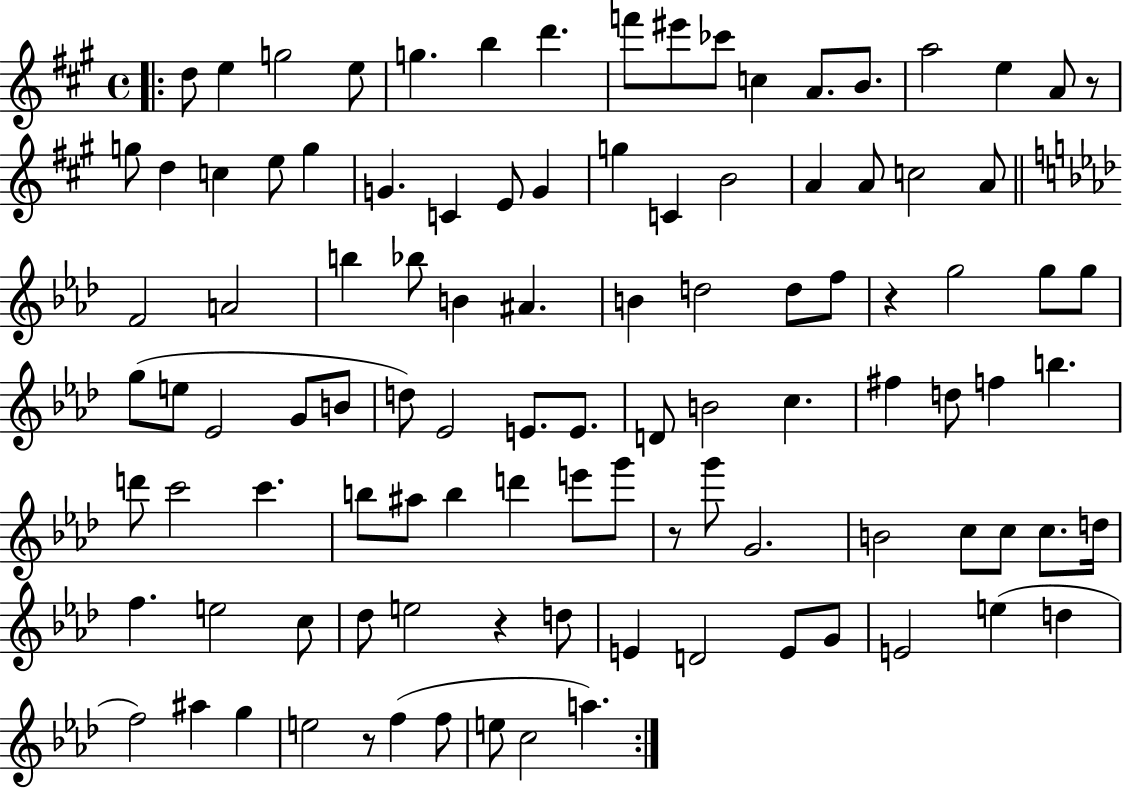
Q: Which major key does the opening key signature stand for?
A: A major